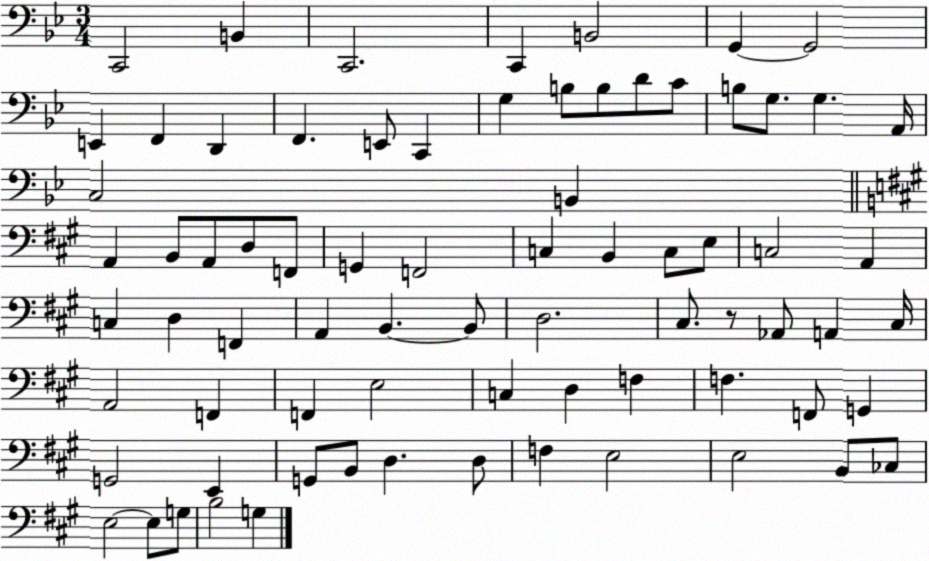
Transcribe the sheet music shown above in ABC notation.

X:1
T:
M:3/4
L:1/8
K:Bb clef=bass
C,,4 =B,,2 | C,,6 | C,,2 =B,,4 | G,,2- G,,4 |
=E,,2 F,,2 D,,2 | F,,3 =E,, C,,2 | G,2 =B, =B, D C | =B, G,3/2 G,3 A,,/2 |
C,4 =B,,2 ||
K:A clef=bass
A,,2 B,, A,, D, =F,, | =G,,2 =F,,4 | =C,2 B,,2 =C, E, | =C,4 A,,2 |
=C,2 D,2 =F,,2 | A,,2 B,,3- B,, | D,6 | C,3/2 z _A,, =A,,2 C,/2 |
A,,4 =F,,2 | =F,,2 E,4 | =C,2 D,2 =F,2 | =F,3 =F,, =G,,2 |
=G,,4 E,,2 | =G,, B,, D,3 D, | =F,2 E,4 | E,4 B,, _C, |
E,4- E, =G, | B,4 =G,2 |]